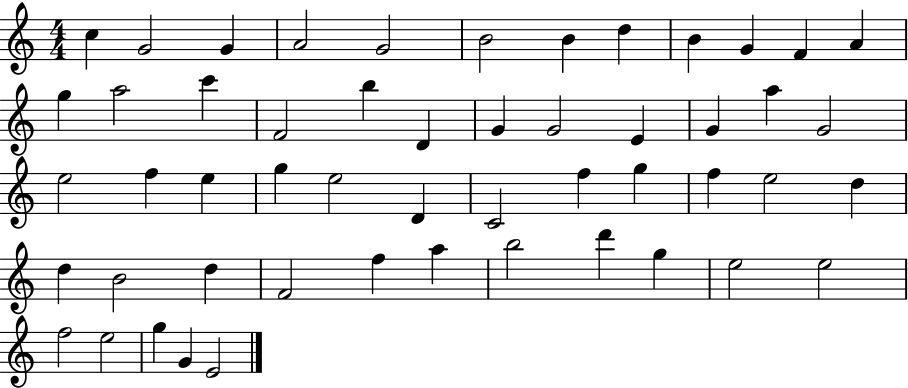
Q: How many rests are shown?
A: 0